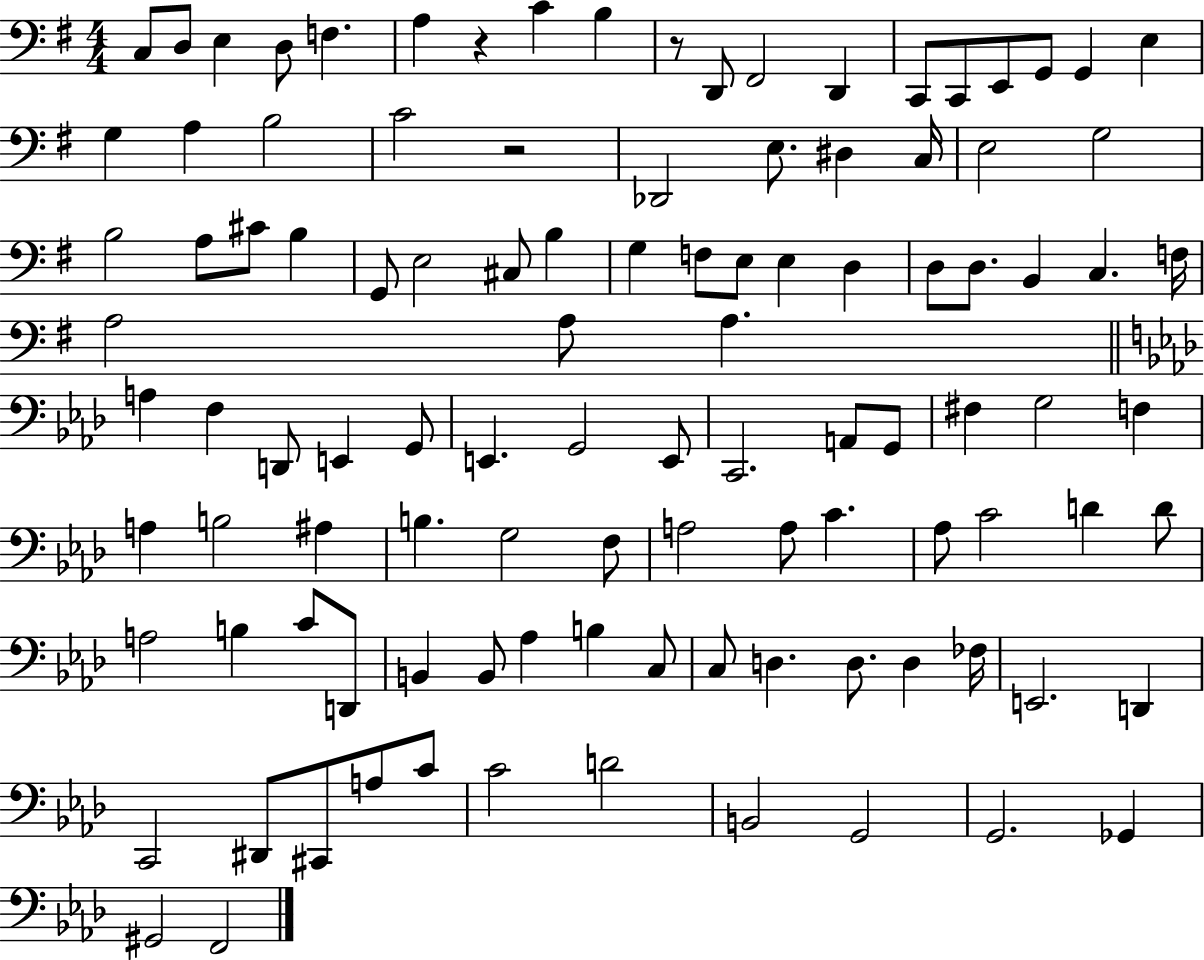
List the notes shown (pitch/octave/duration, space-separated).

C3/e D3/e E3/q D3/e F3/q. A3/q R/q C4/q B3/q R/e D2/e F#2/h D2/q C2/e C2/e E2/e G2/e G2/q E3/q G3/q A3/q B3/h C4/h R/h Db2/h E3/e. D#3/q C3/s E3/h G3/h B3/h A3/e C#4/e B3/q G2/e E3/h C#3/e B3/q G3/q F3/e E3/e E3/q D3/q D3/e D3/e. B2/q C3/q. F3/s A3/h A3/e A3/q. A3/q F3/q D2/e E2/q G2/e E2/q. G2/h E2/e C2/h. A2/e G2/e F#3/q G3/h F3/q A3/q B3/h A#3/q B3/q. G3/h F3/e A3/h A3/e C4/q. Ab3/e C4/h D4/q D4/e A3/h B3/q C4/e D2/e B2/q B2/e Ab3/q B3/q C3/e C3/e D3/q. D3/e. D3/q Fb3/s E2/h. D2/q C2/h D#2/e C#2/e A3/e C4/e C4/h D4/h B2/h G2/h G2/h. Gb2/q G#2/h F2/h